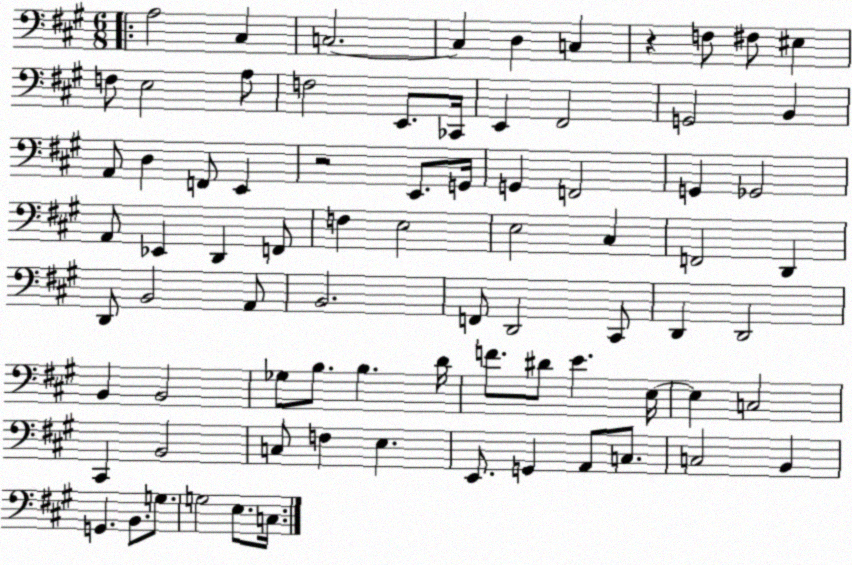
X:1
T:
M:6/8
L:1/8
K:A clef=bass
|: A,4 C,2 | =C,6- | =C,2 D,2 =C,2 | z2 =F, ^F, ^E,2 |
=F, E,4 A, | =F,4 E,,3/2 _C,,/2 | E,,2 F,,4 | =G,,4 B,,2 |
A,, D,2 =F,, E,,2 | z4 E,,3/2 =G,,/2 | =G,,2 =F,,4 | =G,,2 _G,,4 |
A,, _E,,2 D,,2 =F,, | =F,2 E,4 | E,4 C,2 | =F,,4 D,,2 |
D,, B,,4 A,, | B,,6 | =F,, D,,4 C,, | D,,2 D,,4 |
B,,2 B,,4 | _G, B,3/2 B,3 D/2 | =F3/2 ^D E3 E,/2- | E,2 =C,4 |
C,,2 B,,4 | =C, =F,2 E,3 | E,,3/2 =G,,2 A,, =C,3/2 | =C,4 B,,2 |
=G,,3 B,,3/2 =G,3/2 | =G,4 E,3/2 =C,/2 :|